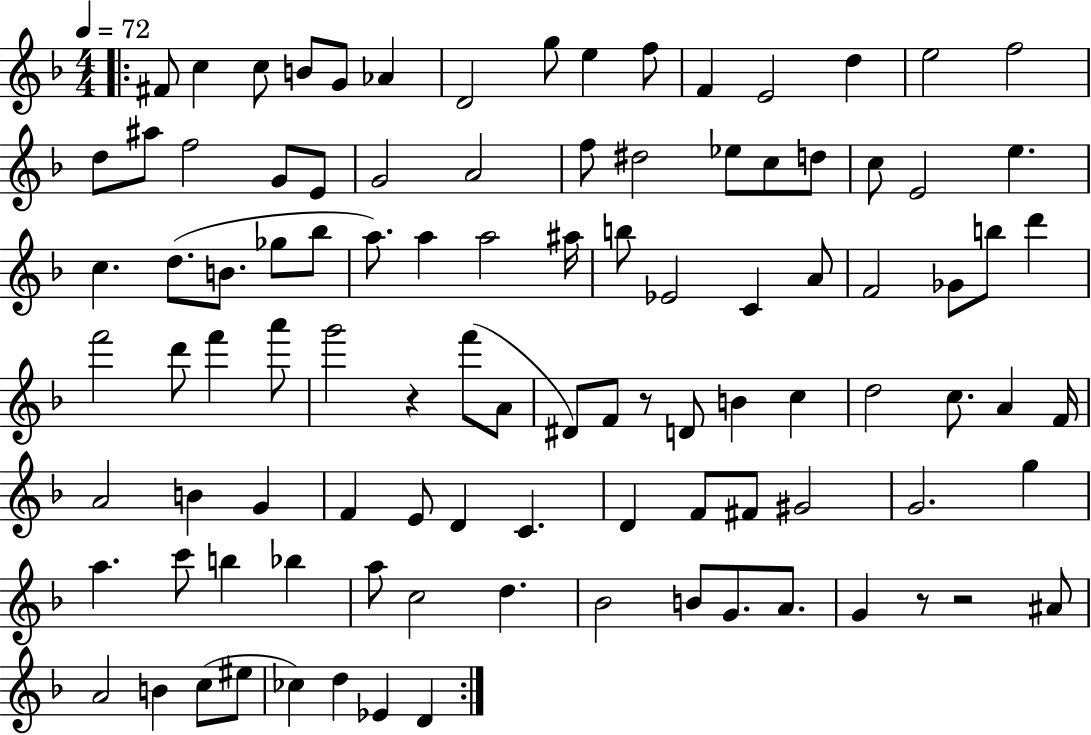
{
  \clef treble
  \numericTimeSignature
  \time 4/4
  \key f \major
  \tempo 4 = 72
  \repeat volta 2 { \bar ".|:" fis'8 c''4 c''8 b'8 g'8 aes'4 | d'2 g''8 e''4 f''8 | f'4 e'2 d''4 | e''2 f''2 | \break d''8 ais''8 f''2 g'8 e'8 | g'2 a'2 | f''8 dis''2 ees''8 c''8 d''8 | c''8 e'2 e''4. | \break c''4. d''8.( b'8. ges''8 bes''8 | a''8.) a''4 a''2 ais''16 | b''8 ees'2 c'4 a'8 | f'2 ges'8 b''8 d'''4 | \break f'''2 d'''8 f'''4 a'''8 | g'''2 r4 f'''8( a'8 | dis'8) f'8 r8 d'8 b'4 c''4 | d''2 c''8. a'4 f'16 | \break a'2 b'4 g'4 | f'4 e'8 d'4 c'4. | d'4 f'8 fis'8 gis'2 | g'2. g''4 | \break a''4. c'''8 b''4 bes''4 | a''8 c''2 d''4. | bes'2 b'8 g'8. a'8. | g'4 r8 r2 ais'8 | \break a'2 b'4 c''8( eis''8 | ces''4) d''4 ees'4 d'4 | }
}